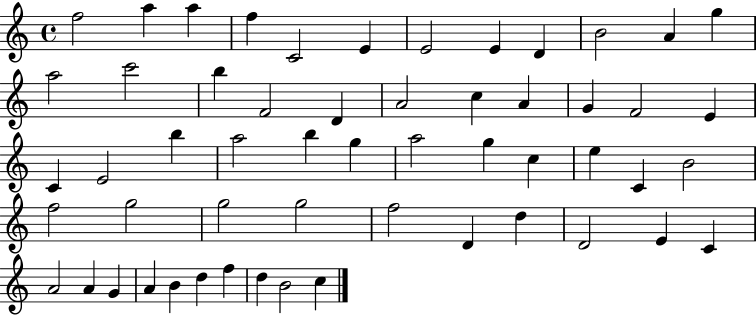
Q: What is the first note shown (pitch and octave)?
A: F5